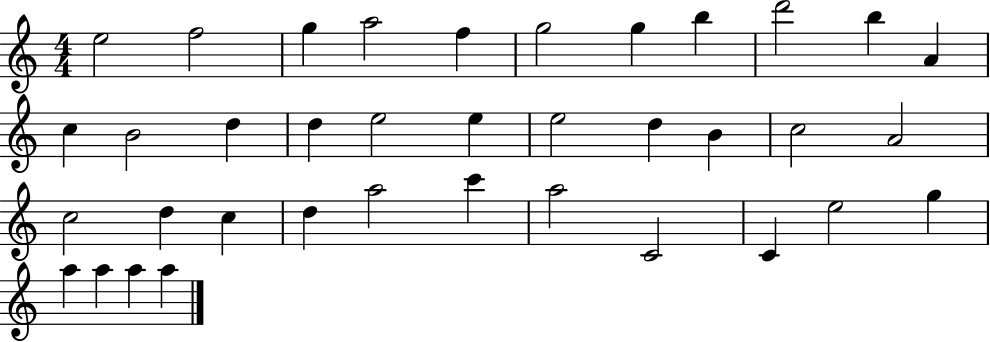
{
  \clef treble
  \numericTimeSignature
  \time 4/4
  \key c \major
  e''2 f''2 | g''4 a''2 f''4 | g''2 g''4 b''4 | d'''2 b''4 a'4 | \break c''4 b'2 d''4 | d''4 e''2 e''4 | e''2 d''4 b'4 | c''2 a'2 | \break c''2 d''4 c''4 | d''4 a''2 c'''4 | a''2 c'2 | c'4 e''2 g''4 | \break a''4 a''4 a''4 a''4 | \bar "|."
}